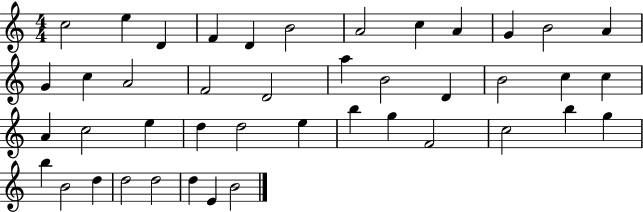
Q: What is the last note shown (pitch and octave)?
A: B4